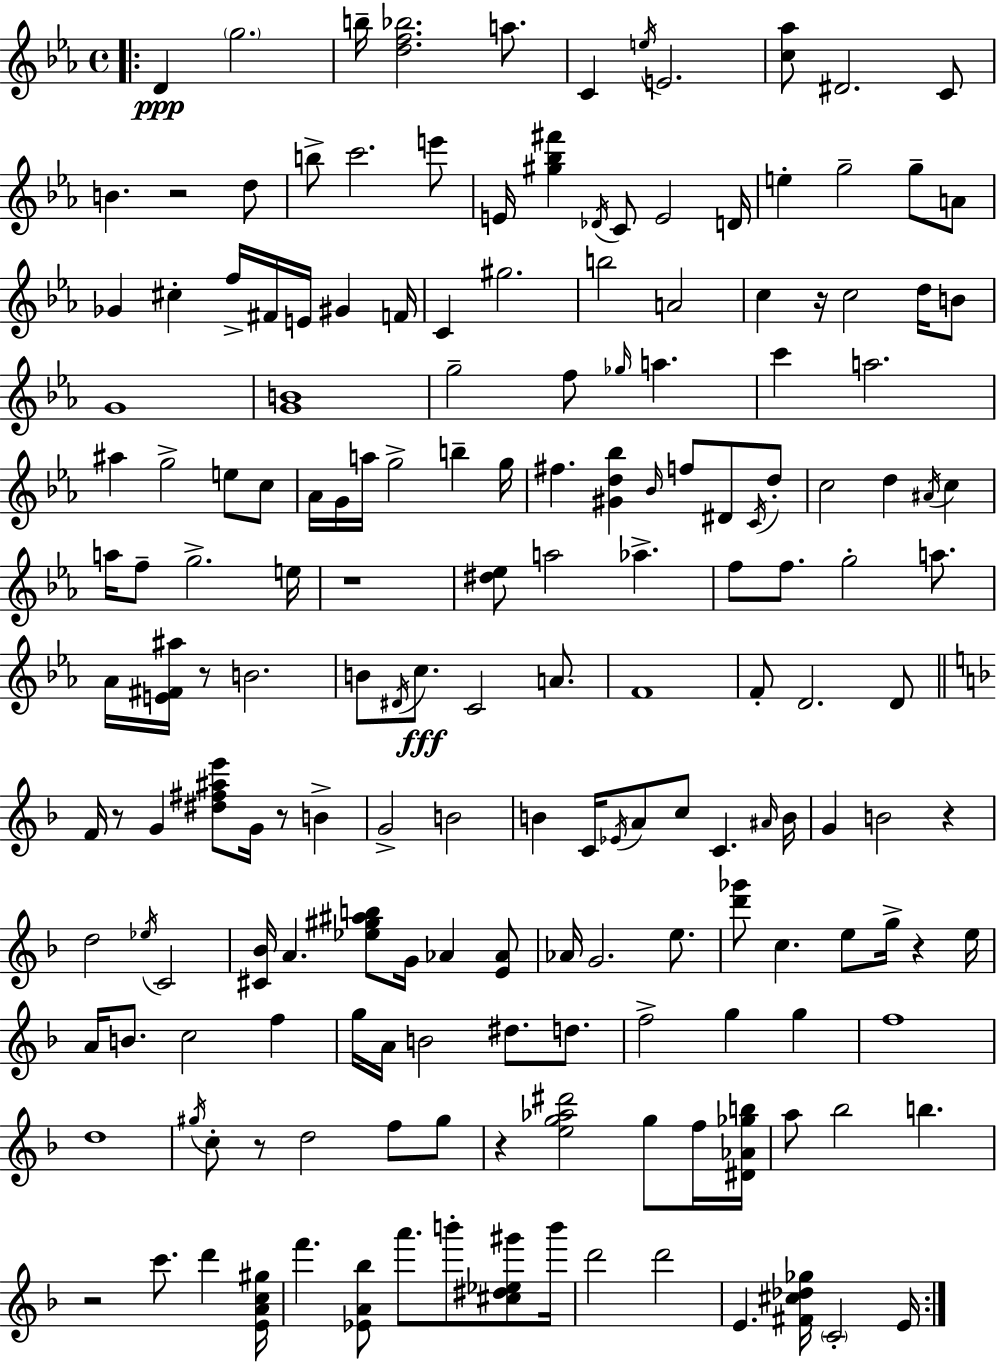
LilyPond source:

{
  \clef treble
  \time 4/4
  \defaultTimeSignature
  \key c \minor
  \repeat volta 2 { \bar ".|:" d'4\ppp \parenthesize g''2. | b''16-- <d'' f'' bes''>2. a''8. | c'4 \acciaccatura { e''16 } e'2. | <c'' aes''>8 dis'2. c'8 | \break b'4. r2 d''8 | b''8-> c'''2. e'''8 | e'16 <gis'' bes'' fis'''>4 \acciaccatura { des'16 } c'8 e'2 d'16 | e''4-. g''2-- g''8-- a'8 | \break ges'4 cis''4-. f''16-> fis'16 e'16 gis'4 f'16 | c'4 gis''2. | b''2 a'2 | c''4 r16 c''2 d''16 b'8 | \break g'1 | <g' b'>1 | g''2-- f''8 \grace { ges''16 } a''4. | c'''4 a''2. | \break ais''4 g''2-> e''8 c''8 | aes'16 g'16 a''16 g''2-> b''4-- g''16 | fis''4. <gis' d'' bes''>4 \grace { bes'16 } f''8 dis'8 \acciaccatura { c'16 } d''8-. | c''2 d''4 \acciaccatura { ais'16 } c''4 | \break a''16 f''8-- g''2.-> e''16 | r1 | <dis'' ees''>8 a''2 aes''4.-> | f''8 f''8. g''2-. a''8. | \break aes'16 <e' fis' ais''>16 r8 b'2. | b'8 \acciaccatura { dis'16 }\fff c''8. c'2 a'8. | f'1 | f'8-. d'2. d'8 | \break \bar "||" \break \key d \minor f'16 r8 g'4 <dis'' fis'' ais'' e'''>8 g'16 r8 b'4-> | g'2-> b'2 | b'4 c'16 \acciaccatura { ees'16 } a'8 c''8 c'4. \grace { ais'16 } b'16 | g'4 b'2 r4 | \break d''2 \acciaccatura { ees''16 } c'2 | <cis' bes'>16 a'4. <ees'' gis'' ais'' b''>8 g'16 aes'4 <e' aes'>8 | aes'16 g'2. e''8. | <d''' ges'''>8 c''4. e''8 g''16-> r4 e''16 | \break a'16 b'8. c''2 f''4 | g''16 a'16 b'2 dis''8. d''8. | f''2-> g''4 g''4 | f''1 | \break d''1 | \acciaccatura { gis''16 } c''8-. r8 d''2 f''8 gis''8 | r4 <e'' g'' aes'' dis'''>2 g''8 f''16 <dis' aes' ges'' b''>16 | a''8 bes''2 b''4. | \break r2 c'''8. d'''4 <e' a' c'' gis''>16 | f'''4. <ees' a' bes''>8 a'''8. b'''8-. <cis'' dis'' ees'' gis'''>8 b'''16 | d'''2 d'''2 | e'4. <fis' cis'' des'' ges''>16 \parenthesize c'2-. e'16 | \break }
}